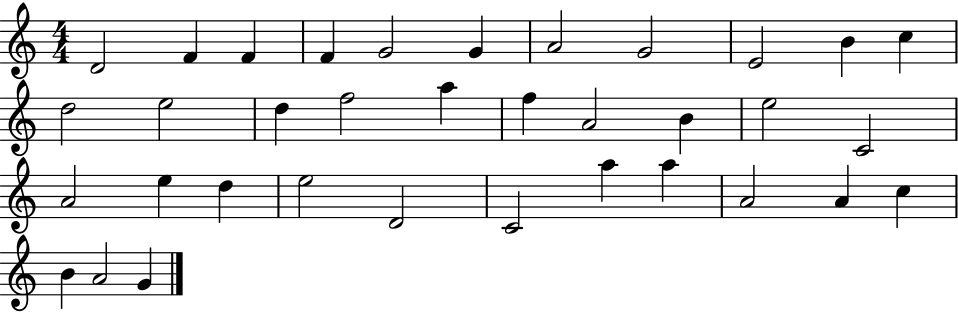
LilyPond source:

{
  \clef treble
  \numericTimeSignature
  \time 4/4
  \key c \major
  d'2 f'4 f'4 | f'4 g'2 g'4 | a'2 g'2 | e'2 b'4 c''4 | \break d''2 e''2 | d''4 f''2 a''4 | f''4 a'2 b'4 | e''2 c'2 | \break a'2 e''4 d''4 | e''2 d'2 | c'2 a''4 a''4 | a'2 a'4 c''4 | \break b'4 a'2 g'4 | \bar "|."
}